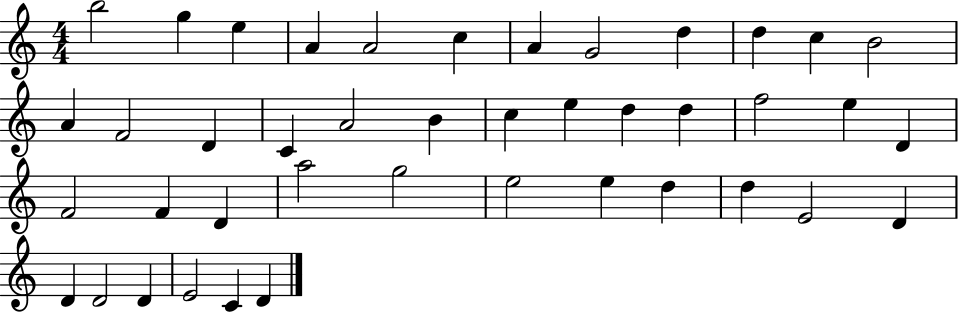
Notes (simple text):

B5/h G5/q E5/q A4/q A4/h C5/q A4/q G4/h D5/q D5/q C5/q B4/h A4/q F4/h D4/q C4/q A4/h B4/q C5/q E5/q D5/q D5/q F5/h E5/q D4/q F4/h F4/q D4/q A5/h G5/h E5/h E5/q D5/q D5/q E4/h D4/q D4/q D4/h D4/q E4/h C4/q D4/q